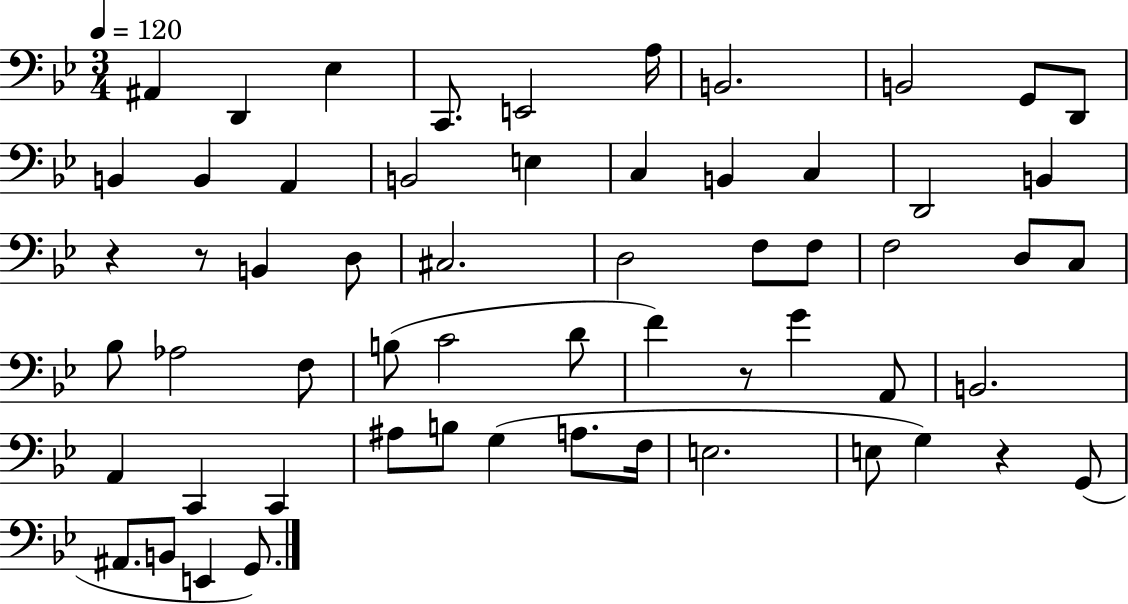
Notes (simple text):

A#2/q D2/q Eb3/q C2/e. E2/h A3/s B2/h. B2/h G2/e D2/e B2/q B2/q A2/q B2/h E3/q C3/q B2/q C3/q D2/h B2/q R/q R/e B2/q D3/e C#3/h. D3/h F3/e F3/e F3/h D3/e C3/e Bb3/e Ab3/h F3/e B3/e C4/h D4/e F4/q R/e G4/q A2/e B2/h. A2/q C2/q C2/q A#3/e B3/e G3/q A3/e. F3/s E3/h. E3/e G3/q R/q G2/e A#2/e. B2/e E2/q G2/e.